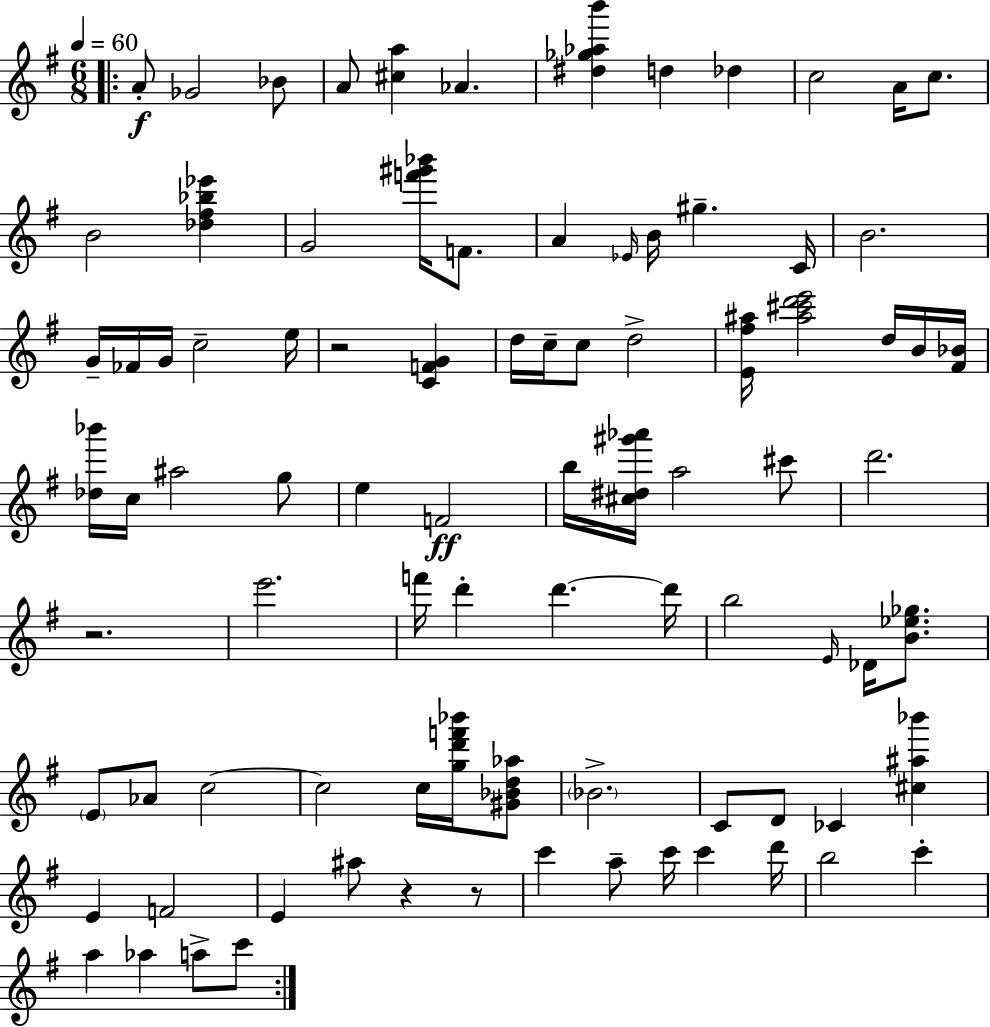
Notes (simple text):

A4/e Gb4/h Bb4/e A4/e [C#5,A5]/q Ab4/q. [D#5,Gb5,Ab5,B6]/q D5/q Db5/q C5/h A4/s C5/e. B4/h [Db5,F#5,Bb5,Eb6]/q G4/h [F6,G#6,Bb6]/s F4/e. A4/q {Eb4/s} B4/s G#5/q. C4/s B4/h. G4/s Fb4/s G4/s C5/h E5/s R/h [C4,F4,G4]/q D5/s C5/s C5/e D5/h [E4,F#5,A#5]/s [A#5,C#6,D6,E6]/h D5/s B4/s [F#4,Bb4]/s [Db5,Bb6]/s C5/s A#5/h G5/e E5/q F4/h B5/s [C#5,D#5,G#6,Ab6]/s A5/h C#6/e D6/h. R/h. E6/h. F6/s D6/q D6/q. D6/s B5/h {E4/s} Db4/s [B4,Eb5,Gb5]/e. E4/e Ab4/e C5/h C5/h C5/s [G5,D6,F6,Bb6]/s [G#4,Bb4,D5,Ab5]/e Bb4/h. C4/e D4/e Cb4/q [C#5,A#5,Bb6]/q E4/q F4/h E4/q A#5/e R/q R/e C6/q A5/e C6/s C6/q D6/s B5/h C6/q A5/q Ab5/q A5/e C6/e